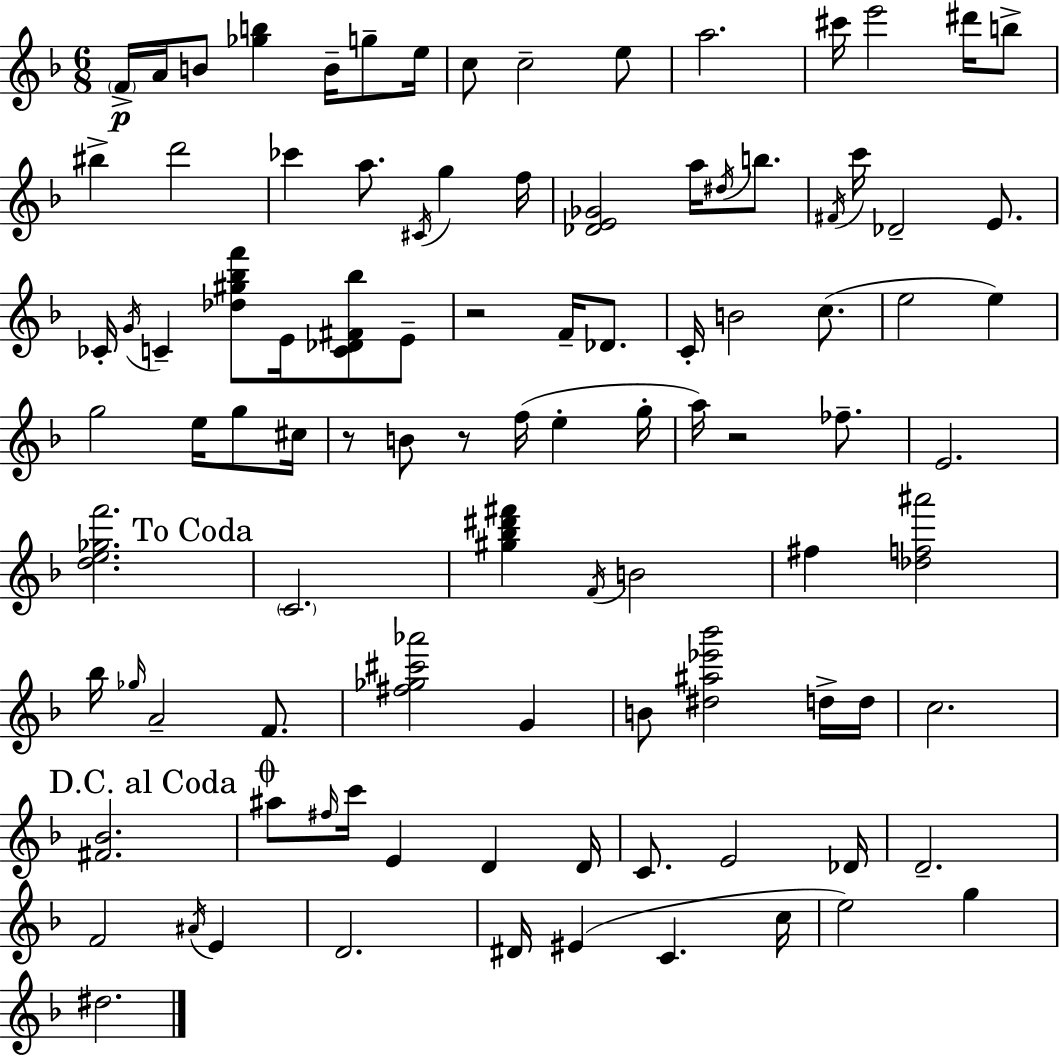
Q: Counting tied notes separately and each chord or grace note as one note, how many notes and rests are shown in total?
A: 99